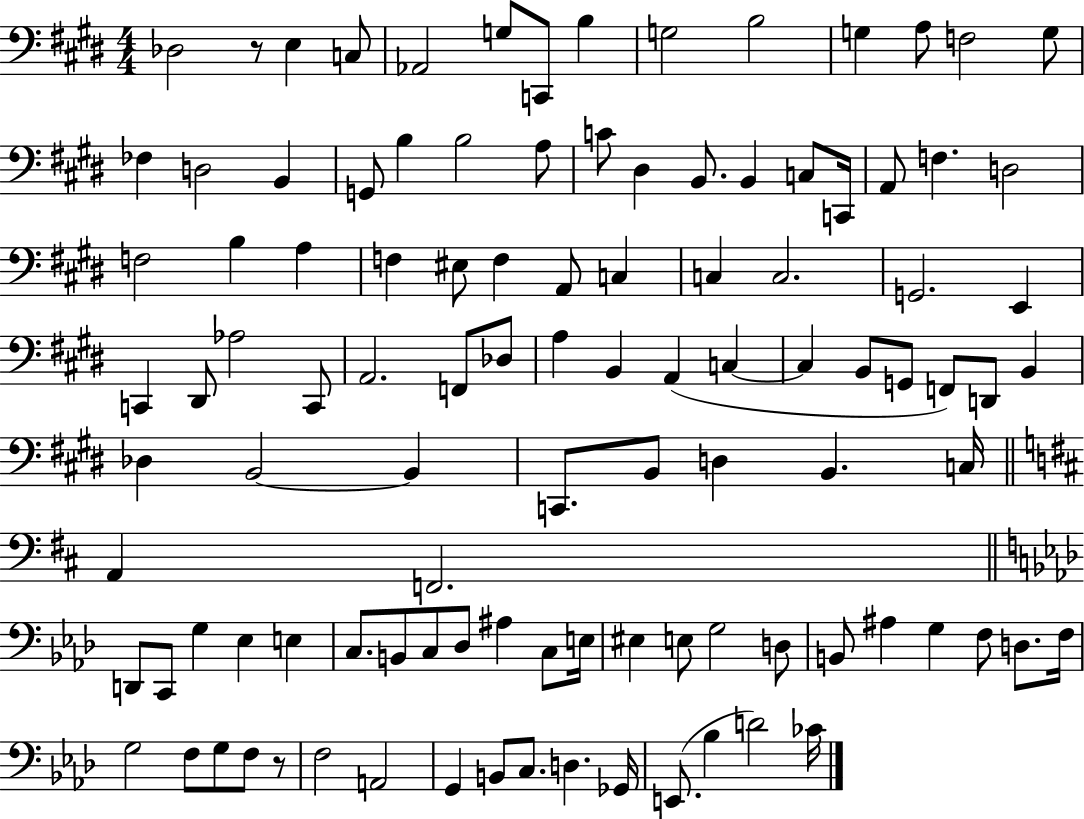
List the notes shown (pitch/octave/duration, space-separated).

Db3/h R/e E3/q C3/e Ab2/h G3/e C2/e B3/q G3/h B3/h G3/q A3/e F3/h G3/e Fb3/q D3/h B2/q G2/e B3/q B3/h A3/e C4/e D#3/q B2/e. B2/q C3/e C2/s A2/e F3/q. D3/h F3/h B3/q A3/q F3/q E#3/e F3/q A2/e C3/q C3/q C3/h. G2/h. E2/q C2/q D#2/e Ab3/h C2/e A2/h. F2/e Db3/e A3/q B2/q A2/q C3/q C3/q B2/e G2/e F2/e D2/e B2/q Db3/q B2/h B2/q C2/e. B2/e D3/q B2/q. C3/s A2/q F2/h. D2/e C2/e G3/q Eb3/q E3/q C3/e. B2/e C3/e Db3/e A#3/q C3/e E3/s E#3/q E3/e G3/h D3/e B2/e A#3/q G3/q F3/e D3/e. F3/s G3/h F3/e G3/e F3/e R/e F3/h A2/h G2/q B2/e C3/e. D3/q. Gb2/s E2/e. Bb3/q D4/h Cb4/s